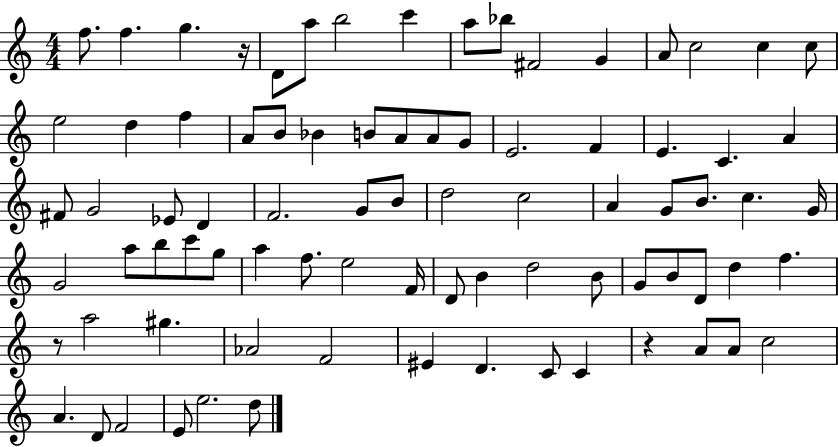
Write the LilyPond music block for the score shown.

{
  \clef treble
  \numericTimeSignature
  \time 4/4
  \key c \major
  f''8. f''4. g''4. r16 | d'8 a''8 b''2 c'''4 | a''8 bes''8 fis'2 g'4 | a'8 c''2 c''4 c''8 | \break e''2 d''4 f''4 | a'8 b'8 bes'4 b'8 a'8 a'8 g'8 | e'2. f'4 | e'4. c'4. a'4 | \break fis'8 g'2 ees'8 d'4 | f'2. g'8 b'8 | d''2 c''2 | a'4 g'8 b'8. c''4. g'16 | \break g'2 a''8 b''8 c'''8 g''8 | a''4 f''8. e''2 f'16 | d'8 b'4 d''2 b'8 | g'8 b'8 d'8 d''4 f''4. | \break r8 a''2 gis''4. | aes'2 f'2 | eis'4 d'4. c'8 c'4 | r4 a'8 a'8 c''2 | \break a'4. d'8 f'2 | e'8 e''2. d''8 | \bar "|."
}